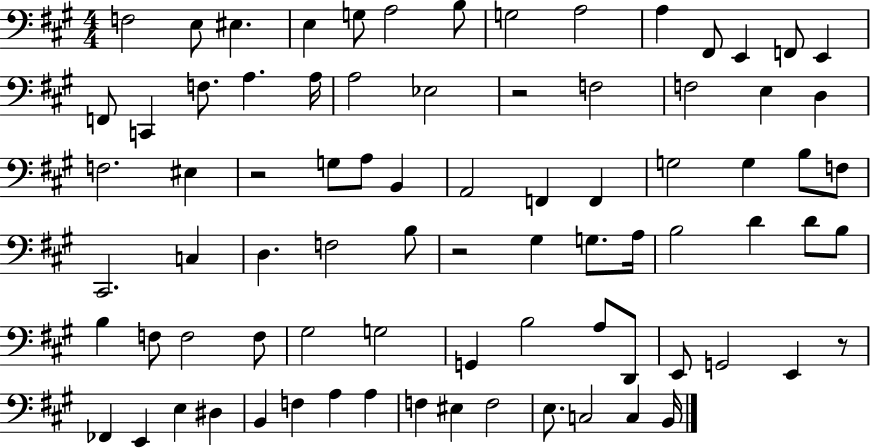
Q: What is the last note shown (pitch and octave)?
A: B2